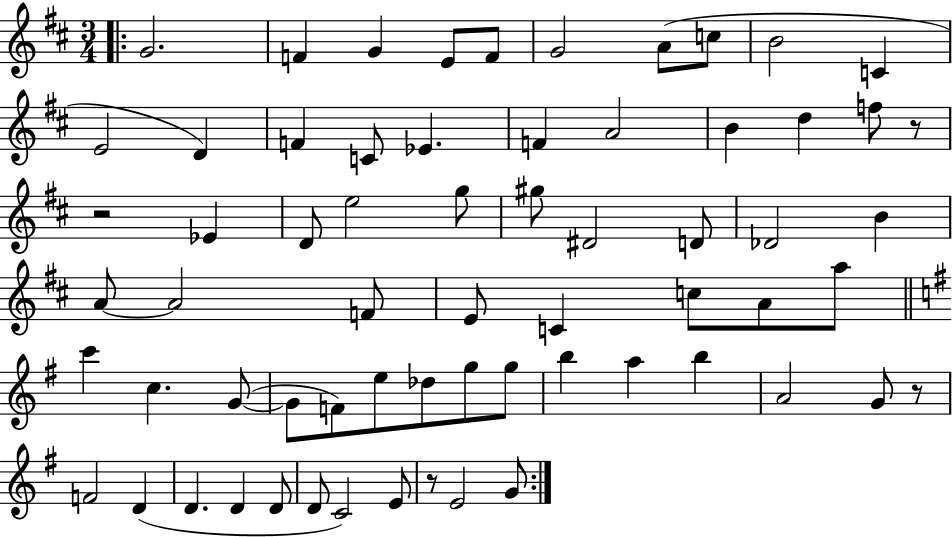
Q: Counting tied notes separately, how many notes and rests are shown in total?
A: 65